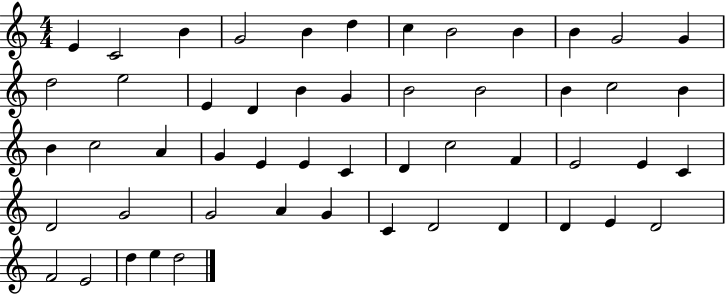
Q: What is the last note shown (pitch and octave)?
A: D5